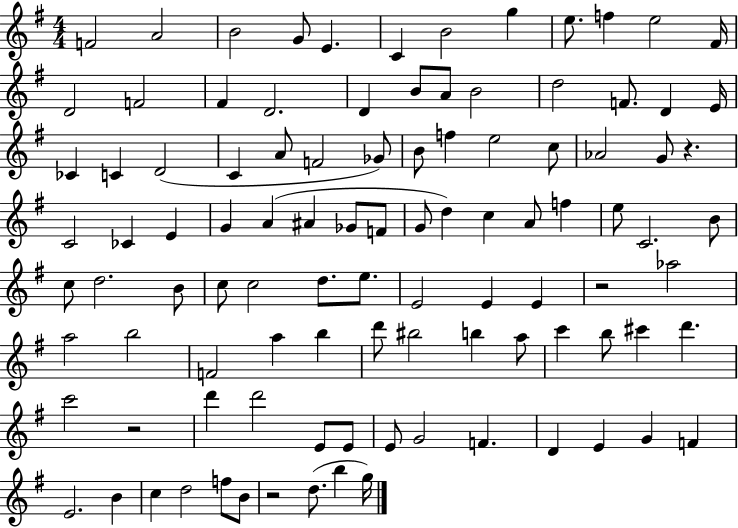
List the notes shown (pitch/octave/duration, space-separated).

F4/h A4/h B4/h G4/e E4/q. C4/q B4/h G5/q E5/e. F5/q E5/h F#4/s D4/h F4/h F#4/q D4/h. D4/q B4/e A4/e B4/h D5/h F4/e. D4/q E4/s Cb4/q C4/q D4/h C4/q A4/e F4/h Gb4/e B4/e F5/q E5/h C5/e Ab4/h G4/e R/q. C4/h Cb4/q E4/q G4/q A4/q A#4/q Gb4/e F4/e G4/e D5/q C5/q A4/e F5/q E5/e C4/h. B4/e C5/e D5/h. B4/e C5/e C5/h D5/e. E5/e. E4/h E4/q E4/q R/h Ab5/h A5/h B5/h F4/h A5/q B5/q D6/e B#5/h B5/q A5/e C6/q B5/e C#6/q D6/q. C6/h R/h D6/q D6/h E4/e E4/e E4/e G4/h F4/q. D4/q E4/q G4/q F4/q E4/h. B4/q C5/q D5/h F5/e B4/e R/h D5/e. B5/q G5/s